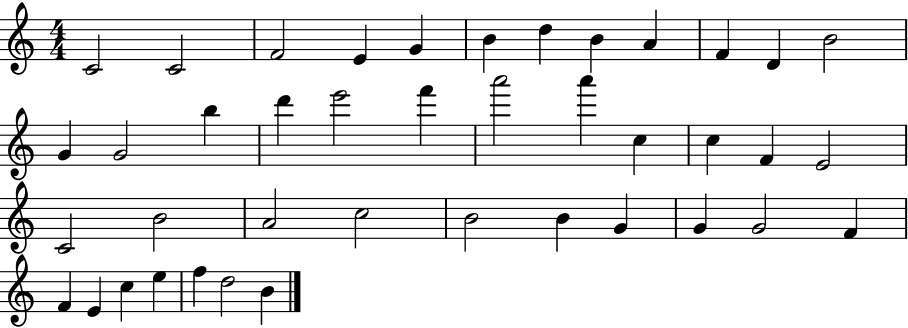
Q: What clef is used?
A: treble